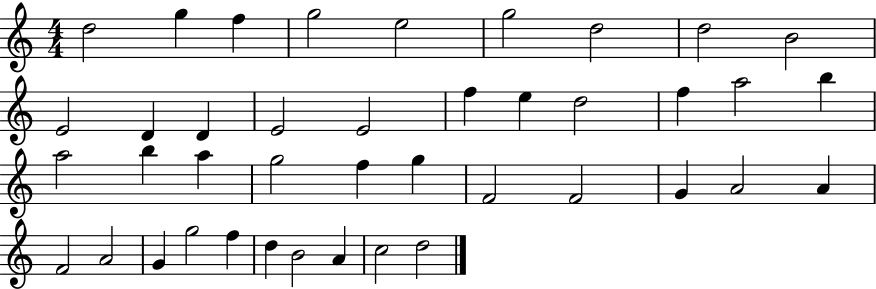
{
  \clef treble
  \numericTimeSignature
  \time 4/4
  \key c \major
  d''2 g''4 f''4 | g''2 e''2 | g''2 d''2 | d''2 b'2 | \break e'2 d'4 d'4 | e'2 e'2 | f''4 e''4 d''2 | f''4 a''2 b''4 | \break a''2 b''4 a''4 | g''2 f''4 g''4 | f'2 f'2 | g'4 a'2 a'4 | \break f'2 a'2 | g'4 g''2 f''4 | d''4 b'2 a'4 | c''2 d''2 | \break \bar "|."
}